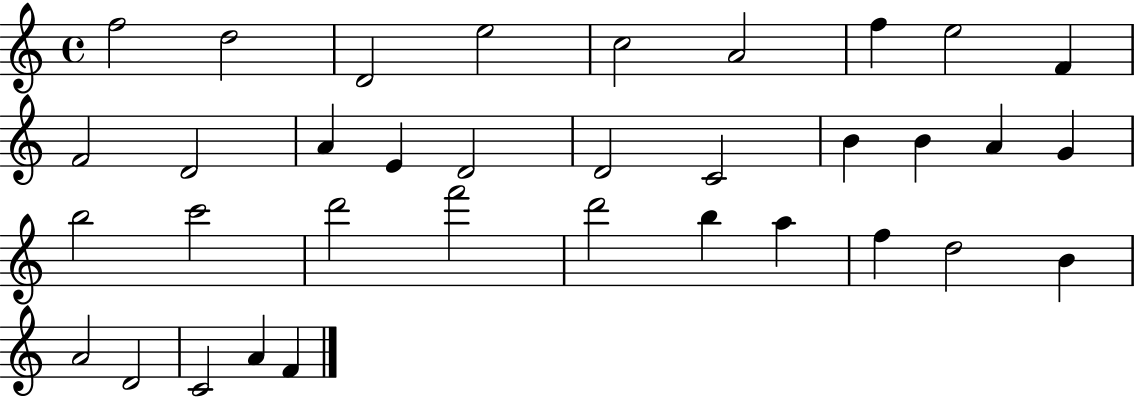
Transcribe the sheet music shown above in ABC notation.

X:1
T:
M:C
L:1/8
K:C
f4 d4 | D4 e4 | c4 A4 | f2 e4 F2 |
F4 D4 | A2 E2 D4 | D4 C4 | B2 B2 A2 G2 |
b4 c'4 | d'4 f'4 | d'4 b2 a2 | f2 d4 B2 |
A4 D4 | C4 A2 F2 |]